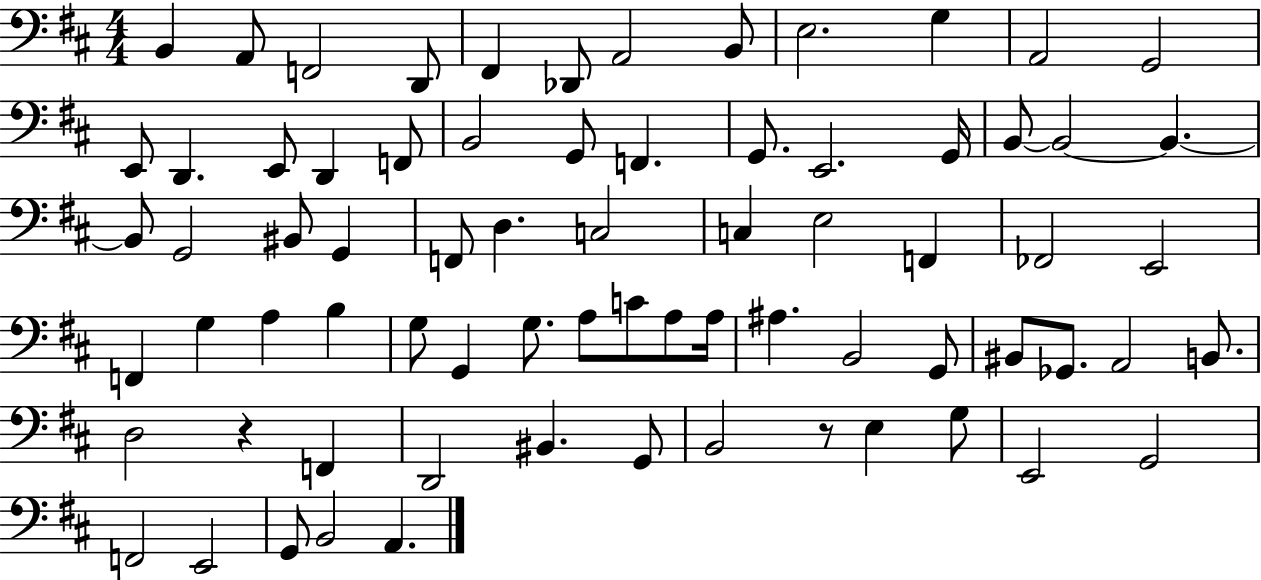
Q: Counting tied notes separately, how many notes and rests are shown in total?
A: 73